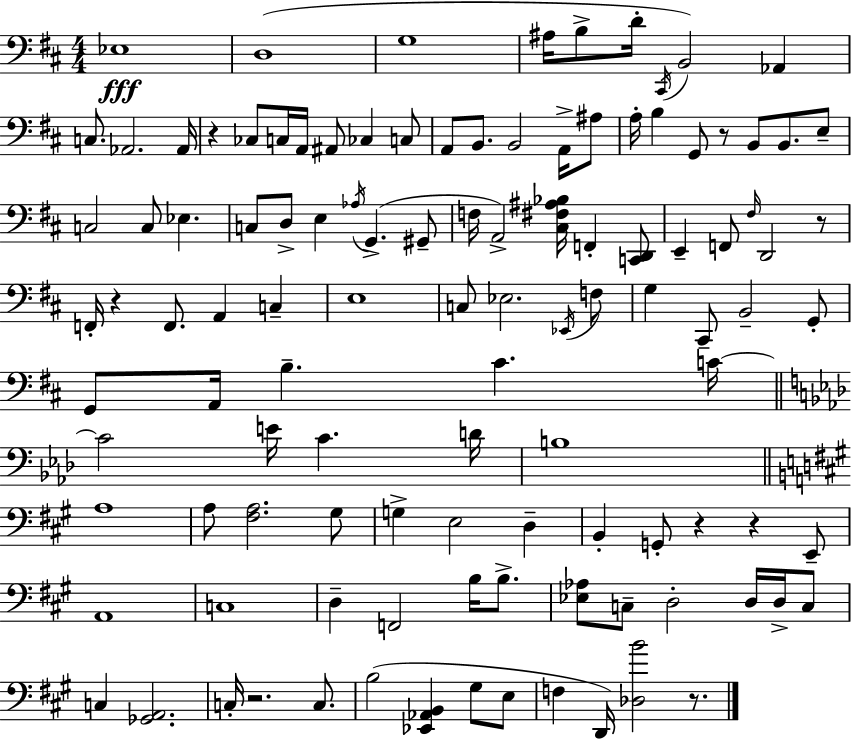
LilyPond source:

{
  \clef bass
  \numericTimeSignature
  \time 4/4
  \key d \major
  ees1\fff | d1( | g1 | ais16 b8-> d'16-. \acciaccatura { cis,16 }) b,2 aes,4 | \break c8. aes,2. aes,16 | r4 ces8 c16 a,16 ais,8 ces4 c8 | a,8 b,8. b,2 a,16-> ais8 | a16-. b4 g,8 r8 b,8 b,8. e8-- | \break c2 c8 ees4. | c8 d8-> e4 \acciaccatura { aes16 } g,4.->( gis,8-- | f16 a,2->) <cis fis ais bes>16 f,4-. <c, d,>8 | e,4-- f,8 \grace { fis16 } d,2 r8 | \break f,16-. r4 f,8. a,4 c4-- | e1 | c8 ees2. \acciaccatura { ees,16 } f8 | g4 cis,8-- b,2-- g,8-. | \break g,8 a,16 b4.-- cis'4. c'16~ | \bar "||" \break \key aes \major c'2 e'16 c'4. d'16 | b1 | \bar "||" \break \key a \major a1 | a8 <fis a>2. gis8 | g4-> e2 d4-- | b,4-. g,8-. r4 r4 e,8-- | \break a,1 | c1 | d4-- f,2 b16 b8.-> | <ees aes>8 c8-- d2-. d16 d16-> c8 | \break c4 <ges, a,>2. | c16-. r2. c8. | b2( <ees, aes, b,>4 gis8 e8 | f4 d,16) <des b'>2 r8. | \break \bar "|."
}